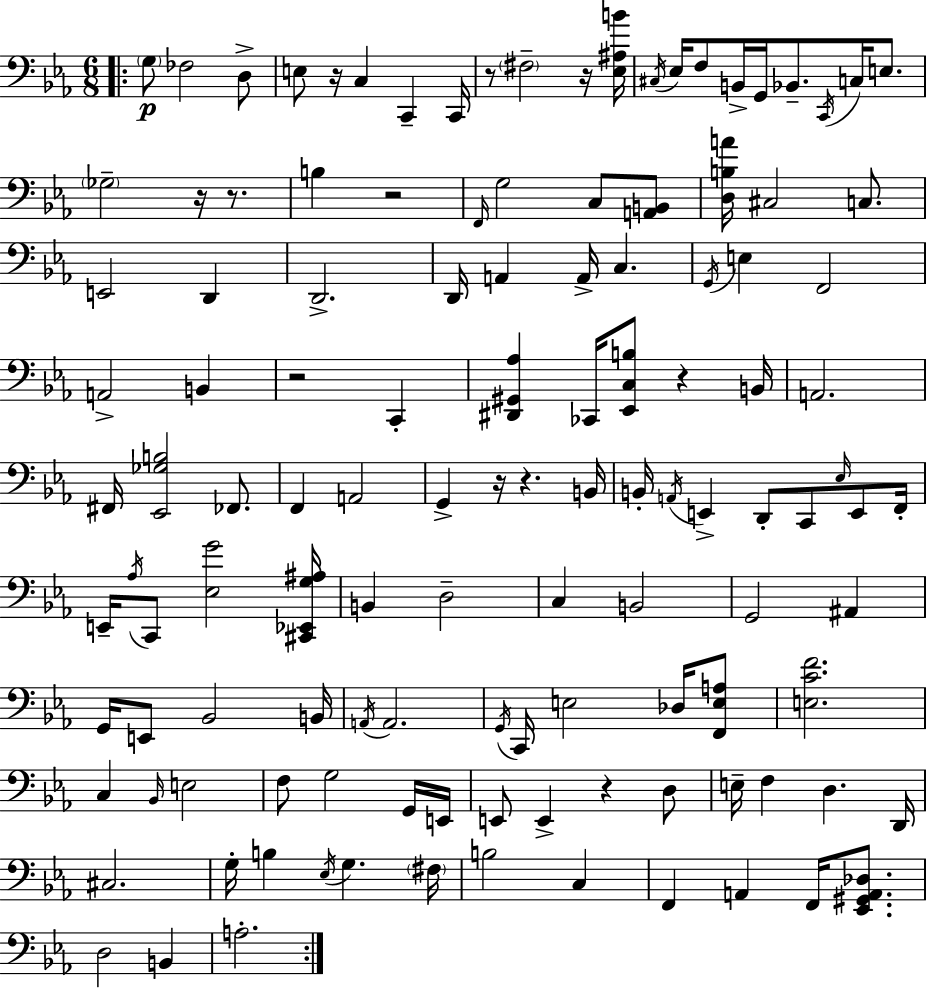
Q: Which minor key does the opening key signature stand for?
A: C minor